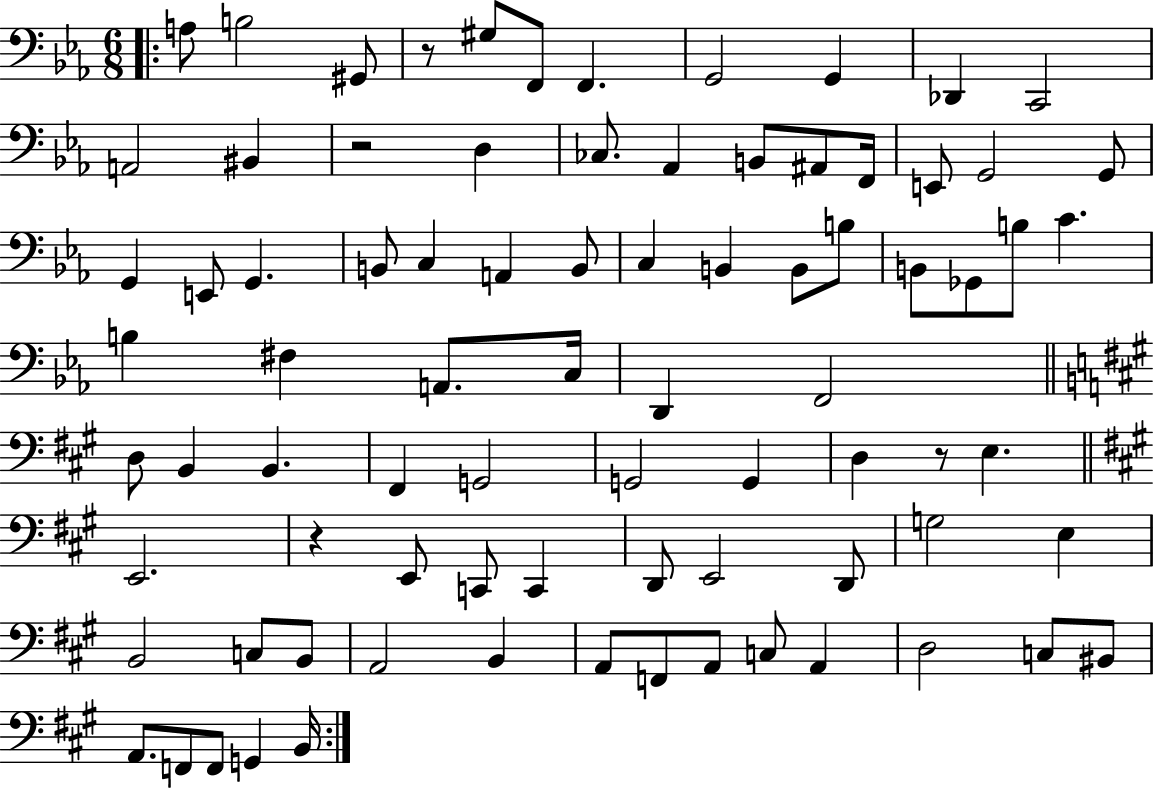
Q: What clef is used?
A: bass